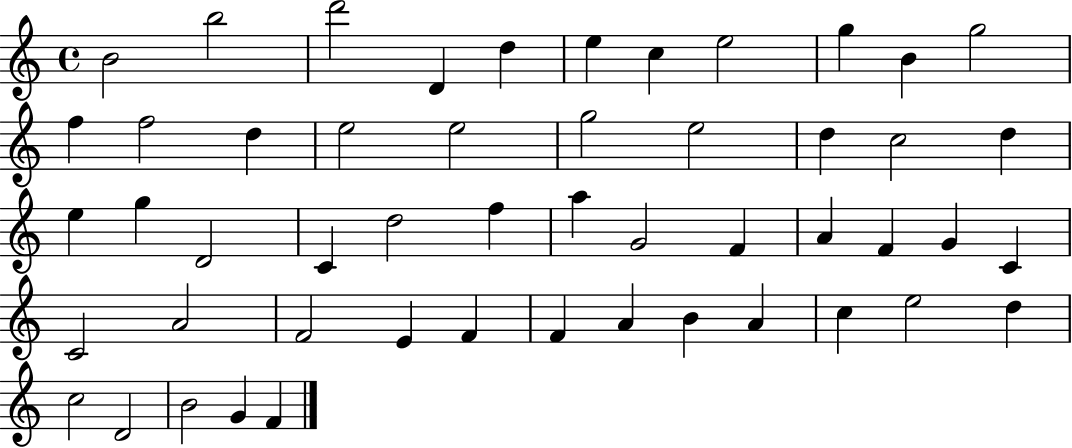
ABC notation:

X:1
T:
M:C
L:1/8
K:C
B4 b4 | d'4 D2 d2 | e2 c2 e4 | g2 B2 g4 |
f2 f4 d2 | e4 e4 | g4 e4 | d2 c4 d2 |
e2 g2 D4 | C2 d4 f2 | a2 G4 F2 | A2 F2 G2 C2 |
C4 A4 | F4 E2 F2 | F2 A2 B2 A2 | c2 e4 d2 |
c4 D4 | B4 G2 F2 |]